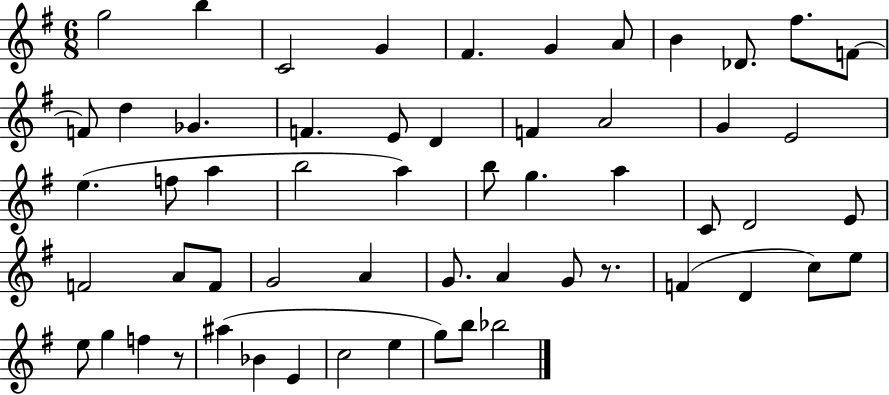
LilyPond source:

{
  \clef treble
  \numericTimeSignature
  \time 6/8
  \key g \major
  g''2 b''4 | c'2 g'4 | fis'4. g'4 a'8 | b'4 des'8. fis''8. f'8~ | \break f'8 d''4 ges'4. | f'4. e'8 d'4 | f'4 a'2 | g'4 e'2 | \break e''4.( f''8 a''4 | b''2 a''4) | b''8 g''4. a''4 | c'8 d'2 e'8 | \break f'2 a'8 f'8 | g'2 a'4 | g'8. a'4 g'8 r8. | f'4( d'4 c''8) e''8 | \break e''8 g''4 f''4 r8 | ais''4( bes'4 e'4 | c''2 e''4 | g''8) b''8 bes''2 | \break \bar "|."
}